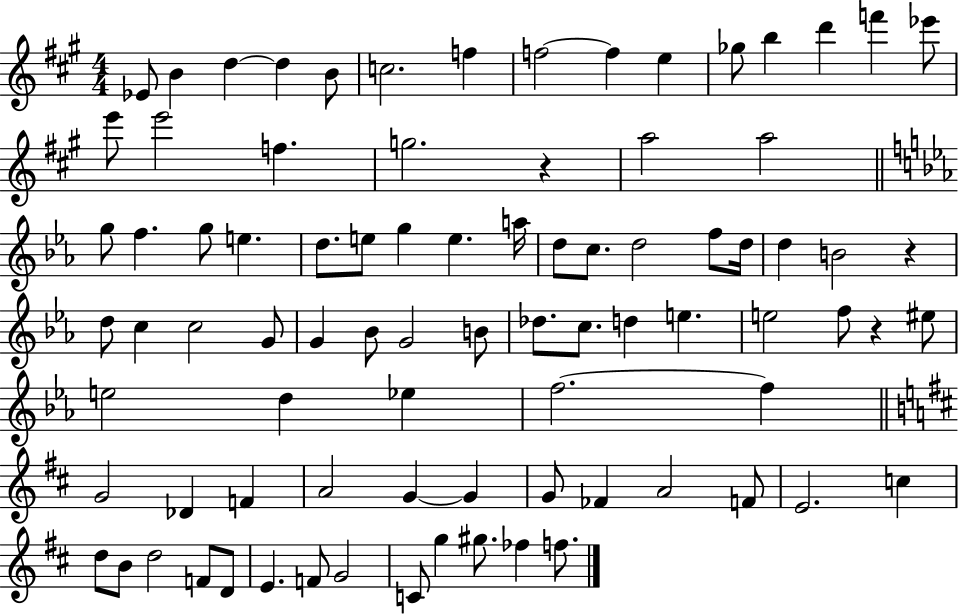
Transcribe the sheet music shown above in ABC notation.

X:1
T:
M:4/4
L:1/8
K:A
_E B2 d2- d2 B | =c6 =f2 | =f4- =f2 e2 | _g b2 d'2 =f'2 _e' |
e' e'4 =f3 | =g6 z2 | a4 a4 ||
K:Eb
g f3 g =e3 | d3/2 =e g2 =e3 =a/2 | d c3/2 d4 f d/2 | d2 =B4 z2 |
d c2 c4 G | G2 B G4 =B | _d3/2 c3/2 =d2 =e3 | =e4 f z2 ^e |
=e4 d2 _e2 | f6- f2 ||
K:Bm
G4 _D2 =F2 | A4 G2- G2 | G _F2 A4 =F | E6 =c2 |
d B d4 =F D | E3 =F G4 | =C g2 ^g3/2 _f2 =f3/2 |]